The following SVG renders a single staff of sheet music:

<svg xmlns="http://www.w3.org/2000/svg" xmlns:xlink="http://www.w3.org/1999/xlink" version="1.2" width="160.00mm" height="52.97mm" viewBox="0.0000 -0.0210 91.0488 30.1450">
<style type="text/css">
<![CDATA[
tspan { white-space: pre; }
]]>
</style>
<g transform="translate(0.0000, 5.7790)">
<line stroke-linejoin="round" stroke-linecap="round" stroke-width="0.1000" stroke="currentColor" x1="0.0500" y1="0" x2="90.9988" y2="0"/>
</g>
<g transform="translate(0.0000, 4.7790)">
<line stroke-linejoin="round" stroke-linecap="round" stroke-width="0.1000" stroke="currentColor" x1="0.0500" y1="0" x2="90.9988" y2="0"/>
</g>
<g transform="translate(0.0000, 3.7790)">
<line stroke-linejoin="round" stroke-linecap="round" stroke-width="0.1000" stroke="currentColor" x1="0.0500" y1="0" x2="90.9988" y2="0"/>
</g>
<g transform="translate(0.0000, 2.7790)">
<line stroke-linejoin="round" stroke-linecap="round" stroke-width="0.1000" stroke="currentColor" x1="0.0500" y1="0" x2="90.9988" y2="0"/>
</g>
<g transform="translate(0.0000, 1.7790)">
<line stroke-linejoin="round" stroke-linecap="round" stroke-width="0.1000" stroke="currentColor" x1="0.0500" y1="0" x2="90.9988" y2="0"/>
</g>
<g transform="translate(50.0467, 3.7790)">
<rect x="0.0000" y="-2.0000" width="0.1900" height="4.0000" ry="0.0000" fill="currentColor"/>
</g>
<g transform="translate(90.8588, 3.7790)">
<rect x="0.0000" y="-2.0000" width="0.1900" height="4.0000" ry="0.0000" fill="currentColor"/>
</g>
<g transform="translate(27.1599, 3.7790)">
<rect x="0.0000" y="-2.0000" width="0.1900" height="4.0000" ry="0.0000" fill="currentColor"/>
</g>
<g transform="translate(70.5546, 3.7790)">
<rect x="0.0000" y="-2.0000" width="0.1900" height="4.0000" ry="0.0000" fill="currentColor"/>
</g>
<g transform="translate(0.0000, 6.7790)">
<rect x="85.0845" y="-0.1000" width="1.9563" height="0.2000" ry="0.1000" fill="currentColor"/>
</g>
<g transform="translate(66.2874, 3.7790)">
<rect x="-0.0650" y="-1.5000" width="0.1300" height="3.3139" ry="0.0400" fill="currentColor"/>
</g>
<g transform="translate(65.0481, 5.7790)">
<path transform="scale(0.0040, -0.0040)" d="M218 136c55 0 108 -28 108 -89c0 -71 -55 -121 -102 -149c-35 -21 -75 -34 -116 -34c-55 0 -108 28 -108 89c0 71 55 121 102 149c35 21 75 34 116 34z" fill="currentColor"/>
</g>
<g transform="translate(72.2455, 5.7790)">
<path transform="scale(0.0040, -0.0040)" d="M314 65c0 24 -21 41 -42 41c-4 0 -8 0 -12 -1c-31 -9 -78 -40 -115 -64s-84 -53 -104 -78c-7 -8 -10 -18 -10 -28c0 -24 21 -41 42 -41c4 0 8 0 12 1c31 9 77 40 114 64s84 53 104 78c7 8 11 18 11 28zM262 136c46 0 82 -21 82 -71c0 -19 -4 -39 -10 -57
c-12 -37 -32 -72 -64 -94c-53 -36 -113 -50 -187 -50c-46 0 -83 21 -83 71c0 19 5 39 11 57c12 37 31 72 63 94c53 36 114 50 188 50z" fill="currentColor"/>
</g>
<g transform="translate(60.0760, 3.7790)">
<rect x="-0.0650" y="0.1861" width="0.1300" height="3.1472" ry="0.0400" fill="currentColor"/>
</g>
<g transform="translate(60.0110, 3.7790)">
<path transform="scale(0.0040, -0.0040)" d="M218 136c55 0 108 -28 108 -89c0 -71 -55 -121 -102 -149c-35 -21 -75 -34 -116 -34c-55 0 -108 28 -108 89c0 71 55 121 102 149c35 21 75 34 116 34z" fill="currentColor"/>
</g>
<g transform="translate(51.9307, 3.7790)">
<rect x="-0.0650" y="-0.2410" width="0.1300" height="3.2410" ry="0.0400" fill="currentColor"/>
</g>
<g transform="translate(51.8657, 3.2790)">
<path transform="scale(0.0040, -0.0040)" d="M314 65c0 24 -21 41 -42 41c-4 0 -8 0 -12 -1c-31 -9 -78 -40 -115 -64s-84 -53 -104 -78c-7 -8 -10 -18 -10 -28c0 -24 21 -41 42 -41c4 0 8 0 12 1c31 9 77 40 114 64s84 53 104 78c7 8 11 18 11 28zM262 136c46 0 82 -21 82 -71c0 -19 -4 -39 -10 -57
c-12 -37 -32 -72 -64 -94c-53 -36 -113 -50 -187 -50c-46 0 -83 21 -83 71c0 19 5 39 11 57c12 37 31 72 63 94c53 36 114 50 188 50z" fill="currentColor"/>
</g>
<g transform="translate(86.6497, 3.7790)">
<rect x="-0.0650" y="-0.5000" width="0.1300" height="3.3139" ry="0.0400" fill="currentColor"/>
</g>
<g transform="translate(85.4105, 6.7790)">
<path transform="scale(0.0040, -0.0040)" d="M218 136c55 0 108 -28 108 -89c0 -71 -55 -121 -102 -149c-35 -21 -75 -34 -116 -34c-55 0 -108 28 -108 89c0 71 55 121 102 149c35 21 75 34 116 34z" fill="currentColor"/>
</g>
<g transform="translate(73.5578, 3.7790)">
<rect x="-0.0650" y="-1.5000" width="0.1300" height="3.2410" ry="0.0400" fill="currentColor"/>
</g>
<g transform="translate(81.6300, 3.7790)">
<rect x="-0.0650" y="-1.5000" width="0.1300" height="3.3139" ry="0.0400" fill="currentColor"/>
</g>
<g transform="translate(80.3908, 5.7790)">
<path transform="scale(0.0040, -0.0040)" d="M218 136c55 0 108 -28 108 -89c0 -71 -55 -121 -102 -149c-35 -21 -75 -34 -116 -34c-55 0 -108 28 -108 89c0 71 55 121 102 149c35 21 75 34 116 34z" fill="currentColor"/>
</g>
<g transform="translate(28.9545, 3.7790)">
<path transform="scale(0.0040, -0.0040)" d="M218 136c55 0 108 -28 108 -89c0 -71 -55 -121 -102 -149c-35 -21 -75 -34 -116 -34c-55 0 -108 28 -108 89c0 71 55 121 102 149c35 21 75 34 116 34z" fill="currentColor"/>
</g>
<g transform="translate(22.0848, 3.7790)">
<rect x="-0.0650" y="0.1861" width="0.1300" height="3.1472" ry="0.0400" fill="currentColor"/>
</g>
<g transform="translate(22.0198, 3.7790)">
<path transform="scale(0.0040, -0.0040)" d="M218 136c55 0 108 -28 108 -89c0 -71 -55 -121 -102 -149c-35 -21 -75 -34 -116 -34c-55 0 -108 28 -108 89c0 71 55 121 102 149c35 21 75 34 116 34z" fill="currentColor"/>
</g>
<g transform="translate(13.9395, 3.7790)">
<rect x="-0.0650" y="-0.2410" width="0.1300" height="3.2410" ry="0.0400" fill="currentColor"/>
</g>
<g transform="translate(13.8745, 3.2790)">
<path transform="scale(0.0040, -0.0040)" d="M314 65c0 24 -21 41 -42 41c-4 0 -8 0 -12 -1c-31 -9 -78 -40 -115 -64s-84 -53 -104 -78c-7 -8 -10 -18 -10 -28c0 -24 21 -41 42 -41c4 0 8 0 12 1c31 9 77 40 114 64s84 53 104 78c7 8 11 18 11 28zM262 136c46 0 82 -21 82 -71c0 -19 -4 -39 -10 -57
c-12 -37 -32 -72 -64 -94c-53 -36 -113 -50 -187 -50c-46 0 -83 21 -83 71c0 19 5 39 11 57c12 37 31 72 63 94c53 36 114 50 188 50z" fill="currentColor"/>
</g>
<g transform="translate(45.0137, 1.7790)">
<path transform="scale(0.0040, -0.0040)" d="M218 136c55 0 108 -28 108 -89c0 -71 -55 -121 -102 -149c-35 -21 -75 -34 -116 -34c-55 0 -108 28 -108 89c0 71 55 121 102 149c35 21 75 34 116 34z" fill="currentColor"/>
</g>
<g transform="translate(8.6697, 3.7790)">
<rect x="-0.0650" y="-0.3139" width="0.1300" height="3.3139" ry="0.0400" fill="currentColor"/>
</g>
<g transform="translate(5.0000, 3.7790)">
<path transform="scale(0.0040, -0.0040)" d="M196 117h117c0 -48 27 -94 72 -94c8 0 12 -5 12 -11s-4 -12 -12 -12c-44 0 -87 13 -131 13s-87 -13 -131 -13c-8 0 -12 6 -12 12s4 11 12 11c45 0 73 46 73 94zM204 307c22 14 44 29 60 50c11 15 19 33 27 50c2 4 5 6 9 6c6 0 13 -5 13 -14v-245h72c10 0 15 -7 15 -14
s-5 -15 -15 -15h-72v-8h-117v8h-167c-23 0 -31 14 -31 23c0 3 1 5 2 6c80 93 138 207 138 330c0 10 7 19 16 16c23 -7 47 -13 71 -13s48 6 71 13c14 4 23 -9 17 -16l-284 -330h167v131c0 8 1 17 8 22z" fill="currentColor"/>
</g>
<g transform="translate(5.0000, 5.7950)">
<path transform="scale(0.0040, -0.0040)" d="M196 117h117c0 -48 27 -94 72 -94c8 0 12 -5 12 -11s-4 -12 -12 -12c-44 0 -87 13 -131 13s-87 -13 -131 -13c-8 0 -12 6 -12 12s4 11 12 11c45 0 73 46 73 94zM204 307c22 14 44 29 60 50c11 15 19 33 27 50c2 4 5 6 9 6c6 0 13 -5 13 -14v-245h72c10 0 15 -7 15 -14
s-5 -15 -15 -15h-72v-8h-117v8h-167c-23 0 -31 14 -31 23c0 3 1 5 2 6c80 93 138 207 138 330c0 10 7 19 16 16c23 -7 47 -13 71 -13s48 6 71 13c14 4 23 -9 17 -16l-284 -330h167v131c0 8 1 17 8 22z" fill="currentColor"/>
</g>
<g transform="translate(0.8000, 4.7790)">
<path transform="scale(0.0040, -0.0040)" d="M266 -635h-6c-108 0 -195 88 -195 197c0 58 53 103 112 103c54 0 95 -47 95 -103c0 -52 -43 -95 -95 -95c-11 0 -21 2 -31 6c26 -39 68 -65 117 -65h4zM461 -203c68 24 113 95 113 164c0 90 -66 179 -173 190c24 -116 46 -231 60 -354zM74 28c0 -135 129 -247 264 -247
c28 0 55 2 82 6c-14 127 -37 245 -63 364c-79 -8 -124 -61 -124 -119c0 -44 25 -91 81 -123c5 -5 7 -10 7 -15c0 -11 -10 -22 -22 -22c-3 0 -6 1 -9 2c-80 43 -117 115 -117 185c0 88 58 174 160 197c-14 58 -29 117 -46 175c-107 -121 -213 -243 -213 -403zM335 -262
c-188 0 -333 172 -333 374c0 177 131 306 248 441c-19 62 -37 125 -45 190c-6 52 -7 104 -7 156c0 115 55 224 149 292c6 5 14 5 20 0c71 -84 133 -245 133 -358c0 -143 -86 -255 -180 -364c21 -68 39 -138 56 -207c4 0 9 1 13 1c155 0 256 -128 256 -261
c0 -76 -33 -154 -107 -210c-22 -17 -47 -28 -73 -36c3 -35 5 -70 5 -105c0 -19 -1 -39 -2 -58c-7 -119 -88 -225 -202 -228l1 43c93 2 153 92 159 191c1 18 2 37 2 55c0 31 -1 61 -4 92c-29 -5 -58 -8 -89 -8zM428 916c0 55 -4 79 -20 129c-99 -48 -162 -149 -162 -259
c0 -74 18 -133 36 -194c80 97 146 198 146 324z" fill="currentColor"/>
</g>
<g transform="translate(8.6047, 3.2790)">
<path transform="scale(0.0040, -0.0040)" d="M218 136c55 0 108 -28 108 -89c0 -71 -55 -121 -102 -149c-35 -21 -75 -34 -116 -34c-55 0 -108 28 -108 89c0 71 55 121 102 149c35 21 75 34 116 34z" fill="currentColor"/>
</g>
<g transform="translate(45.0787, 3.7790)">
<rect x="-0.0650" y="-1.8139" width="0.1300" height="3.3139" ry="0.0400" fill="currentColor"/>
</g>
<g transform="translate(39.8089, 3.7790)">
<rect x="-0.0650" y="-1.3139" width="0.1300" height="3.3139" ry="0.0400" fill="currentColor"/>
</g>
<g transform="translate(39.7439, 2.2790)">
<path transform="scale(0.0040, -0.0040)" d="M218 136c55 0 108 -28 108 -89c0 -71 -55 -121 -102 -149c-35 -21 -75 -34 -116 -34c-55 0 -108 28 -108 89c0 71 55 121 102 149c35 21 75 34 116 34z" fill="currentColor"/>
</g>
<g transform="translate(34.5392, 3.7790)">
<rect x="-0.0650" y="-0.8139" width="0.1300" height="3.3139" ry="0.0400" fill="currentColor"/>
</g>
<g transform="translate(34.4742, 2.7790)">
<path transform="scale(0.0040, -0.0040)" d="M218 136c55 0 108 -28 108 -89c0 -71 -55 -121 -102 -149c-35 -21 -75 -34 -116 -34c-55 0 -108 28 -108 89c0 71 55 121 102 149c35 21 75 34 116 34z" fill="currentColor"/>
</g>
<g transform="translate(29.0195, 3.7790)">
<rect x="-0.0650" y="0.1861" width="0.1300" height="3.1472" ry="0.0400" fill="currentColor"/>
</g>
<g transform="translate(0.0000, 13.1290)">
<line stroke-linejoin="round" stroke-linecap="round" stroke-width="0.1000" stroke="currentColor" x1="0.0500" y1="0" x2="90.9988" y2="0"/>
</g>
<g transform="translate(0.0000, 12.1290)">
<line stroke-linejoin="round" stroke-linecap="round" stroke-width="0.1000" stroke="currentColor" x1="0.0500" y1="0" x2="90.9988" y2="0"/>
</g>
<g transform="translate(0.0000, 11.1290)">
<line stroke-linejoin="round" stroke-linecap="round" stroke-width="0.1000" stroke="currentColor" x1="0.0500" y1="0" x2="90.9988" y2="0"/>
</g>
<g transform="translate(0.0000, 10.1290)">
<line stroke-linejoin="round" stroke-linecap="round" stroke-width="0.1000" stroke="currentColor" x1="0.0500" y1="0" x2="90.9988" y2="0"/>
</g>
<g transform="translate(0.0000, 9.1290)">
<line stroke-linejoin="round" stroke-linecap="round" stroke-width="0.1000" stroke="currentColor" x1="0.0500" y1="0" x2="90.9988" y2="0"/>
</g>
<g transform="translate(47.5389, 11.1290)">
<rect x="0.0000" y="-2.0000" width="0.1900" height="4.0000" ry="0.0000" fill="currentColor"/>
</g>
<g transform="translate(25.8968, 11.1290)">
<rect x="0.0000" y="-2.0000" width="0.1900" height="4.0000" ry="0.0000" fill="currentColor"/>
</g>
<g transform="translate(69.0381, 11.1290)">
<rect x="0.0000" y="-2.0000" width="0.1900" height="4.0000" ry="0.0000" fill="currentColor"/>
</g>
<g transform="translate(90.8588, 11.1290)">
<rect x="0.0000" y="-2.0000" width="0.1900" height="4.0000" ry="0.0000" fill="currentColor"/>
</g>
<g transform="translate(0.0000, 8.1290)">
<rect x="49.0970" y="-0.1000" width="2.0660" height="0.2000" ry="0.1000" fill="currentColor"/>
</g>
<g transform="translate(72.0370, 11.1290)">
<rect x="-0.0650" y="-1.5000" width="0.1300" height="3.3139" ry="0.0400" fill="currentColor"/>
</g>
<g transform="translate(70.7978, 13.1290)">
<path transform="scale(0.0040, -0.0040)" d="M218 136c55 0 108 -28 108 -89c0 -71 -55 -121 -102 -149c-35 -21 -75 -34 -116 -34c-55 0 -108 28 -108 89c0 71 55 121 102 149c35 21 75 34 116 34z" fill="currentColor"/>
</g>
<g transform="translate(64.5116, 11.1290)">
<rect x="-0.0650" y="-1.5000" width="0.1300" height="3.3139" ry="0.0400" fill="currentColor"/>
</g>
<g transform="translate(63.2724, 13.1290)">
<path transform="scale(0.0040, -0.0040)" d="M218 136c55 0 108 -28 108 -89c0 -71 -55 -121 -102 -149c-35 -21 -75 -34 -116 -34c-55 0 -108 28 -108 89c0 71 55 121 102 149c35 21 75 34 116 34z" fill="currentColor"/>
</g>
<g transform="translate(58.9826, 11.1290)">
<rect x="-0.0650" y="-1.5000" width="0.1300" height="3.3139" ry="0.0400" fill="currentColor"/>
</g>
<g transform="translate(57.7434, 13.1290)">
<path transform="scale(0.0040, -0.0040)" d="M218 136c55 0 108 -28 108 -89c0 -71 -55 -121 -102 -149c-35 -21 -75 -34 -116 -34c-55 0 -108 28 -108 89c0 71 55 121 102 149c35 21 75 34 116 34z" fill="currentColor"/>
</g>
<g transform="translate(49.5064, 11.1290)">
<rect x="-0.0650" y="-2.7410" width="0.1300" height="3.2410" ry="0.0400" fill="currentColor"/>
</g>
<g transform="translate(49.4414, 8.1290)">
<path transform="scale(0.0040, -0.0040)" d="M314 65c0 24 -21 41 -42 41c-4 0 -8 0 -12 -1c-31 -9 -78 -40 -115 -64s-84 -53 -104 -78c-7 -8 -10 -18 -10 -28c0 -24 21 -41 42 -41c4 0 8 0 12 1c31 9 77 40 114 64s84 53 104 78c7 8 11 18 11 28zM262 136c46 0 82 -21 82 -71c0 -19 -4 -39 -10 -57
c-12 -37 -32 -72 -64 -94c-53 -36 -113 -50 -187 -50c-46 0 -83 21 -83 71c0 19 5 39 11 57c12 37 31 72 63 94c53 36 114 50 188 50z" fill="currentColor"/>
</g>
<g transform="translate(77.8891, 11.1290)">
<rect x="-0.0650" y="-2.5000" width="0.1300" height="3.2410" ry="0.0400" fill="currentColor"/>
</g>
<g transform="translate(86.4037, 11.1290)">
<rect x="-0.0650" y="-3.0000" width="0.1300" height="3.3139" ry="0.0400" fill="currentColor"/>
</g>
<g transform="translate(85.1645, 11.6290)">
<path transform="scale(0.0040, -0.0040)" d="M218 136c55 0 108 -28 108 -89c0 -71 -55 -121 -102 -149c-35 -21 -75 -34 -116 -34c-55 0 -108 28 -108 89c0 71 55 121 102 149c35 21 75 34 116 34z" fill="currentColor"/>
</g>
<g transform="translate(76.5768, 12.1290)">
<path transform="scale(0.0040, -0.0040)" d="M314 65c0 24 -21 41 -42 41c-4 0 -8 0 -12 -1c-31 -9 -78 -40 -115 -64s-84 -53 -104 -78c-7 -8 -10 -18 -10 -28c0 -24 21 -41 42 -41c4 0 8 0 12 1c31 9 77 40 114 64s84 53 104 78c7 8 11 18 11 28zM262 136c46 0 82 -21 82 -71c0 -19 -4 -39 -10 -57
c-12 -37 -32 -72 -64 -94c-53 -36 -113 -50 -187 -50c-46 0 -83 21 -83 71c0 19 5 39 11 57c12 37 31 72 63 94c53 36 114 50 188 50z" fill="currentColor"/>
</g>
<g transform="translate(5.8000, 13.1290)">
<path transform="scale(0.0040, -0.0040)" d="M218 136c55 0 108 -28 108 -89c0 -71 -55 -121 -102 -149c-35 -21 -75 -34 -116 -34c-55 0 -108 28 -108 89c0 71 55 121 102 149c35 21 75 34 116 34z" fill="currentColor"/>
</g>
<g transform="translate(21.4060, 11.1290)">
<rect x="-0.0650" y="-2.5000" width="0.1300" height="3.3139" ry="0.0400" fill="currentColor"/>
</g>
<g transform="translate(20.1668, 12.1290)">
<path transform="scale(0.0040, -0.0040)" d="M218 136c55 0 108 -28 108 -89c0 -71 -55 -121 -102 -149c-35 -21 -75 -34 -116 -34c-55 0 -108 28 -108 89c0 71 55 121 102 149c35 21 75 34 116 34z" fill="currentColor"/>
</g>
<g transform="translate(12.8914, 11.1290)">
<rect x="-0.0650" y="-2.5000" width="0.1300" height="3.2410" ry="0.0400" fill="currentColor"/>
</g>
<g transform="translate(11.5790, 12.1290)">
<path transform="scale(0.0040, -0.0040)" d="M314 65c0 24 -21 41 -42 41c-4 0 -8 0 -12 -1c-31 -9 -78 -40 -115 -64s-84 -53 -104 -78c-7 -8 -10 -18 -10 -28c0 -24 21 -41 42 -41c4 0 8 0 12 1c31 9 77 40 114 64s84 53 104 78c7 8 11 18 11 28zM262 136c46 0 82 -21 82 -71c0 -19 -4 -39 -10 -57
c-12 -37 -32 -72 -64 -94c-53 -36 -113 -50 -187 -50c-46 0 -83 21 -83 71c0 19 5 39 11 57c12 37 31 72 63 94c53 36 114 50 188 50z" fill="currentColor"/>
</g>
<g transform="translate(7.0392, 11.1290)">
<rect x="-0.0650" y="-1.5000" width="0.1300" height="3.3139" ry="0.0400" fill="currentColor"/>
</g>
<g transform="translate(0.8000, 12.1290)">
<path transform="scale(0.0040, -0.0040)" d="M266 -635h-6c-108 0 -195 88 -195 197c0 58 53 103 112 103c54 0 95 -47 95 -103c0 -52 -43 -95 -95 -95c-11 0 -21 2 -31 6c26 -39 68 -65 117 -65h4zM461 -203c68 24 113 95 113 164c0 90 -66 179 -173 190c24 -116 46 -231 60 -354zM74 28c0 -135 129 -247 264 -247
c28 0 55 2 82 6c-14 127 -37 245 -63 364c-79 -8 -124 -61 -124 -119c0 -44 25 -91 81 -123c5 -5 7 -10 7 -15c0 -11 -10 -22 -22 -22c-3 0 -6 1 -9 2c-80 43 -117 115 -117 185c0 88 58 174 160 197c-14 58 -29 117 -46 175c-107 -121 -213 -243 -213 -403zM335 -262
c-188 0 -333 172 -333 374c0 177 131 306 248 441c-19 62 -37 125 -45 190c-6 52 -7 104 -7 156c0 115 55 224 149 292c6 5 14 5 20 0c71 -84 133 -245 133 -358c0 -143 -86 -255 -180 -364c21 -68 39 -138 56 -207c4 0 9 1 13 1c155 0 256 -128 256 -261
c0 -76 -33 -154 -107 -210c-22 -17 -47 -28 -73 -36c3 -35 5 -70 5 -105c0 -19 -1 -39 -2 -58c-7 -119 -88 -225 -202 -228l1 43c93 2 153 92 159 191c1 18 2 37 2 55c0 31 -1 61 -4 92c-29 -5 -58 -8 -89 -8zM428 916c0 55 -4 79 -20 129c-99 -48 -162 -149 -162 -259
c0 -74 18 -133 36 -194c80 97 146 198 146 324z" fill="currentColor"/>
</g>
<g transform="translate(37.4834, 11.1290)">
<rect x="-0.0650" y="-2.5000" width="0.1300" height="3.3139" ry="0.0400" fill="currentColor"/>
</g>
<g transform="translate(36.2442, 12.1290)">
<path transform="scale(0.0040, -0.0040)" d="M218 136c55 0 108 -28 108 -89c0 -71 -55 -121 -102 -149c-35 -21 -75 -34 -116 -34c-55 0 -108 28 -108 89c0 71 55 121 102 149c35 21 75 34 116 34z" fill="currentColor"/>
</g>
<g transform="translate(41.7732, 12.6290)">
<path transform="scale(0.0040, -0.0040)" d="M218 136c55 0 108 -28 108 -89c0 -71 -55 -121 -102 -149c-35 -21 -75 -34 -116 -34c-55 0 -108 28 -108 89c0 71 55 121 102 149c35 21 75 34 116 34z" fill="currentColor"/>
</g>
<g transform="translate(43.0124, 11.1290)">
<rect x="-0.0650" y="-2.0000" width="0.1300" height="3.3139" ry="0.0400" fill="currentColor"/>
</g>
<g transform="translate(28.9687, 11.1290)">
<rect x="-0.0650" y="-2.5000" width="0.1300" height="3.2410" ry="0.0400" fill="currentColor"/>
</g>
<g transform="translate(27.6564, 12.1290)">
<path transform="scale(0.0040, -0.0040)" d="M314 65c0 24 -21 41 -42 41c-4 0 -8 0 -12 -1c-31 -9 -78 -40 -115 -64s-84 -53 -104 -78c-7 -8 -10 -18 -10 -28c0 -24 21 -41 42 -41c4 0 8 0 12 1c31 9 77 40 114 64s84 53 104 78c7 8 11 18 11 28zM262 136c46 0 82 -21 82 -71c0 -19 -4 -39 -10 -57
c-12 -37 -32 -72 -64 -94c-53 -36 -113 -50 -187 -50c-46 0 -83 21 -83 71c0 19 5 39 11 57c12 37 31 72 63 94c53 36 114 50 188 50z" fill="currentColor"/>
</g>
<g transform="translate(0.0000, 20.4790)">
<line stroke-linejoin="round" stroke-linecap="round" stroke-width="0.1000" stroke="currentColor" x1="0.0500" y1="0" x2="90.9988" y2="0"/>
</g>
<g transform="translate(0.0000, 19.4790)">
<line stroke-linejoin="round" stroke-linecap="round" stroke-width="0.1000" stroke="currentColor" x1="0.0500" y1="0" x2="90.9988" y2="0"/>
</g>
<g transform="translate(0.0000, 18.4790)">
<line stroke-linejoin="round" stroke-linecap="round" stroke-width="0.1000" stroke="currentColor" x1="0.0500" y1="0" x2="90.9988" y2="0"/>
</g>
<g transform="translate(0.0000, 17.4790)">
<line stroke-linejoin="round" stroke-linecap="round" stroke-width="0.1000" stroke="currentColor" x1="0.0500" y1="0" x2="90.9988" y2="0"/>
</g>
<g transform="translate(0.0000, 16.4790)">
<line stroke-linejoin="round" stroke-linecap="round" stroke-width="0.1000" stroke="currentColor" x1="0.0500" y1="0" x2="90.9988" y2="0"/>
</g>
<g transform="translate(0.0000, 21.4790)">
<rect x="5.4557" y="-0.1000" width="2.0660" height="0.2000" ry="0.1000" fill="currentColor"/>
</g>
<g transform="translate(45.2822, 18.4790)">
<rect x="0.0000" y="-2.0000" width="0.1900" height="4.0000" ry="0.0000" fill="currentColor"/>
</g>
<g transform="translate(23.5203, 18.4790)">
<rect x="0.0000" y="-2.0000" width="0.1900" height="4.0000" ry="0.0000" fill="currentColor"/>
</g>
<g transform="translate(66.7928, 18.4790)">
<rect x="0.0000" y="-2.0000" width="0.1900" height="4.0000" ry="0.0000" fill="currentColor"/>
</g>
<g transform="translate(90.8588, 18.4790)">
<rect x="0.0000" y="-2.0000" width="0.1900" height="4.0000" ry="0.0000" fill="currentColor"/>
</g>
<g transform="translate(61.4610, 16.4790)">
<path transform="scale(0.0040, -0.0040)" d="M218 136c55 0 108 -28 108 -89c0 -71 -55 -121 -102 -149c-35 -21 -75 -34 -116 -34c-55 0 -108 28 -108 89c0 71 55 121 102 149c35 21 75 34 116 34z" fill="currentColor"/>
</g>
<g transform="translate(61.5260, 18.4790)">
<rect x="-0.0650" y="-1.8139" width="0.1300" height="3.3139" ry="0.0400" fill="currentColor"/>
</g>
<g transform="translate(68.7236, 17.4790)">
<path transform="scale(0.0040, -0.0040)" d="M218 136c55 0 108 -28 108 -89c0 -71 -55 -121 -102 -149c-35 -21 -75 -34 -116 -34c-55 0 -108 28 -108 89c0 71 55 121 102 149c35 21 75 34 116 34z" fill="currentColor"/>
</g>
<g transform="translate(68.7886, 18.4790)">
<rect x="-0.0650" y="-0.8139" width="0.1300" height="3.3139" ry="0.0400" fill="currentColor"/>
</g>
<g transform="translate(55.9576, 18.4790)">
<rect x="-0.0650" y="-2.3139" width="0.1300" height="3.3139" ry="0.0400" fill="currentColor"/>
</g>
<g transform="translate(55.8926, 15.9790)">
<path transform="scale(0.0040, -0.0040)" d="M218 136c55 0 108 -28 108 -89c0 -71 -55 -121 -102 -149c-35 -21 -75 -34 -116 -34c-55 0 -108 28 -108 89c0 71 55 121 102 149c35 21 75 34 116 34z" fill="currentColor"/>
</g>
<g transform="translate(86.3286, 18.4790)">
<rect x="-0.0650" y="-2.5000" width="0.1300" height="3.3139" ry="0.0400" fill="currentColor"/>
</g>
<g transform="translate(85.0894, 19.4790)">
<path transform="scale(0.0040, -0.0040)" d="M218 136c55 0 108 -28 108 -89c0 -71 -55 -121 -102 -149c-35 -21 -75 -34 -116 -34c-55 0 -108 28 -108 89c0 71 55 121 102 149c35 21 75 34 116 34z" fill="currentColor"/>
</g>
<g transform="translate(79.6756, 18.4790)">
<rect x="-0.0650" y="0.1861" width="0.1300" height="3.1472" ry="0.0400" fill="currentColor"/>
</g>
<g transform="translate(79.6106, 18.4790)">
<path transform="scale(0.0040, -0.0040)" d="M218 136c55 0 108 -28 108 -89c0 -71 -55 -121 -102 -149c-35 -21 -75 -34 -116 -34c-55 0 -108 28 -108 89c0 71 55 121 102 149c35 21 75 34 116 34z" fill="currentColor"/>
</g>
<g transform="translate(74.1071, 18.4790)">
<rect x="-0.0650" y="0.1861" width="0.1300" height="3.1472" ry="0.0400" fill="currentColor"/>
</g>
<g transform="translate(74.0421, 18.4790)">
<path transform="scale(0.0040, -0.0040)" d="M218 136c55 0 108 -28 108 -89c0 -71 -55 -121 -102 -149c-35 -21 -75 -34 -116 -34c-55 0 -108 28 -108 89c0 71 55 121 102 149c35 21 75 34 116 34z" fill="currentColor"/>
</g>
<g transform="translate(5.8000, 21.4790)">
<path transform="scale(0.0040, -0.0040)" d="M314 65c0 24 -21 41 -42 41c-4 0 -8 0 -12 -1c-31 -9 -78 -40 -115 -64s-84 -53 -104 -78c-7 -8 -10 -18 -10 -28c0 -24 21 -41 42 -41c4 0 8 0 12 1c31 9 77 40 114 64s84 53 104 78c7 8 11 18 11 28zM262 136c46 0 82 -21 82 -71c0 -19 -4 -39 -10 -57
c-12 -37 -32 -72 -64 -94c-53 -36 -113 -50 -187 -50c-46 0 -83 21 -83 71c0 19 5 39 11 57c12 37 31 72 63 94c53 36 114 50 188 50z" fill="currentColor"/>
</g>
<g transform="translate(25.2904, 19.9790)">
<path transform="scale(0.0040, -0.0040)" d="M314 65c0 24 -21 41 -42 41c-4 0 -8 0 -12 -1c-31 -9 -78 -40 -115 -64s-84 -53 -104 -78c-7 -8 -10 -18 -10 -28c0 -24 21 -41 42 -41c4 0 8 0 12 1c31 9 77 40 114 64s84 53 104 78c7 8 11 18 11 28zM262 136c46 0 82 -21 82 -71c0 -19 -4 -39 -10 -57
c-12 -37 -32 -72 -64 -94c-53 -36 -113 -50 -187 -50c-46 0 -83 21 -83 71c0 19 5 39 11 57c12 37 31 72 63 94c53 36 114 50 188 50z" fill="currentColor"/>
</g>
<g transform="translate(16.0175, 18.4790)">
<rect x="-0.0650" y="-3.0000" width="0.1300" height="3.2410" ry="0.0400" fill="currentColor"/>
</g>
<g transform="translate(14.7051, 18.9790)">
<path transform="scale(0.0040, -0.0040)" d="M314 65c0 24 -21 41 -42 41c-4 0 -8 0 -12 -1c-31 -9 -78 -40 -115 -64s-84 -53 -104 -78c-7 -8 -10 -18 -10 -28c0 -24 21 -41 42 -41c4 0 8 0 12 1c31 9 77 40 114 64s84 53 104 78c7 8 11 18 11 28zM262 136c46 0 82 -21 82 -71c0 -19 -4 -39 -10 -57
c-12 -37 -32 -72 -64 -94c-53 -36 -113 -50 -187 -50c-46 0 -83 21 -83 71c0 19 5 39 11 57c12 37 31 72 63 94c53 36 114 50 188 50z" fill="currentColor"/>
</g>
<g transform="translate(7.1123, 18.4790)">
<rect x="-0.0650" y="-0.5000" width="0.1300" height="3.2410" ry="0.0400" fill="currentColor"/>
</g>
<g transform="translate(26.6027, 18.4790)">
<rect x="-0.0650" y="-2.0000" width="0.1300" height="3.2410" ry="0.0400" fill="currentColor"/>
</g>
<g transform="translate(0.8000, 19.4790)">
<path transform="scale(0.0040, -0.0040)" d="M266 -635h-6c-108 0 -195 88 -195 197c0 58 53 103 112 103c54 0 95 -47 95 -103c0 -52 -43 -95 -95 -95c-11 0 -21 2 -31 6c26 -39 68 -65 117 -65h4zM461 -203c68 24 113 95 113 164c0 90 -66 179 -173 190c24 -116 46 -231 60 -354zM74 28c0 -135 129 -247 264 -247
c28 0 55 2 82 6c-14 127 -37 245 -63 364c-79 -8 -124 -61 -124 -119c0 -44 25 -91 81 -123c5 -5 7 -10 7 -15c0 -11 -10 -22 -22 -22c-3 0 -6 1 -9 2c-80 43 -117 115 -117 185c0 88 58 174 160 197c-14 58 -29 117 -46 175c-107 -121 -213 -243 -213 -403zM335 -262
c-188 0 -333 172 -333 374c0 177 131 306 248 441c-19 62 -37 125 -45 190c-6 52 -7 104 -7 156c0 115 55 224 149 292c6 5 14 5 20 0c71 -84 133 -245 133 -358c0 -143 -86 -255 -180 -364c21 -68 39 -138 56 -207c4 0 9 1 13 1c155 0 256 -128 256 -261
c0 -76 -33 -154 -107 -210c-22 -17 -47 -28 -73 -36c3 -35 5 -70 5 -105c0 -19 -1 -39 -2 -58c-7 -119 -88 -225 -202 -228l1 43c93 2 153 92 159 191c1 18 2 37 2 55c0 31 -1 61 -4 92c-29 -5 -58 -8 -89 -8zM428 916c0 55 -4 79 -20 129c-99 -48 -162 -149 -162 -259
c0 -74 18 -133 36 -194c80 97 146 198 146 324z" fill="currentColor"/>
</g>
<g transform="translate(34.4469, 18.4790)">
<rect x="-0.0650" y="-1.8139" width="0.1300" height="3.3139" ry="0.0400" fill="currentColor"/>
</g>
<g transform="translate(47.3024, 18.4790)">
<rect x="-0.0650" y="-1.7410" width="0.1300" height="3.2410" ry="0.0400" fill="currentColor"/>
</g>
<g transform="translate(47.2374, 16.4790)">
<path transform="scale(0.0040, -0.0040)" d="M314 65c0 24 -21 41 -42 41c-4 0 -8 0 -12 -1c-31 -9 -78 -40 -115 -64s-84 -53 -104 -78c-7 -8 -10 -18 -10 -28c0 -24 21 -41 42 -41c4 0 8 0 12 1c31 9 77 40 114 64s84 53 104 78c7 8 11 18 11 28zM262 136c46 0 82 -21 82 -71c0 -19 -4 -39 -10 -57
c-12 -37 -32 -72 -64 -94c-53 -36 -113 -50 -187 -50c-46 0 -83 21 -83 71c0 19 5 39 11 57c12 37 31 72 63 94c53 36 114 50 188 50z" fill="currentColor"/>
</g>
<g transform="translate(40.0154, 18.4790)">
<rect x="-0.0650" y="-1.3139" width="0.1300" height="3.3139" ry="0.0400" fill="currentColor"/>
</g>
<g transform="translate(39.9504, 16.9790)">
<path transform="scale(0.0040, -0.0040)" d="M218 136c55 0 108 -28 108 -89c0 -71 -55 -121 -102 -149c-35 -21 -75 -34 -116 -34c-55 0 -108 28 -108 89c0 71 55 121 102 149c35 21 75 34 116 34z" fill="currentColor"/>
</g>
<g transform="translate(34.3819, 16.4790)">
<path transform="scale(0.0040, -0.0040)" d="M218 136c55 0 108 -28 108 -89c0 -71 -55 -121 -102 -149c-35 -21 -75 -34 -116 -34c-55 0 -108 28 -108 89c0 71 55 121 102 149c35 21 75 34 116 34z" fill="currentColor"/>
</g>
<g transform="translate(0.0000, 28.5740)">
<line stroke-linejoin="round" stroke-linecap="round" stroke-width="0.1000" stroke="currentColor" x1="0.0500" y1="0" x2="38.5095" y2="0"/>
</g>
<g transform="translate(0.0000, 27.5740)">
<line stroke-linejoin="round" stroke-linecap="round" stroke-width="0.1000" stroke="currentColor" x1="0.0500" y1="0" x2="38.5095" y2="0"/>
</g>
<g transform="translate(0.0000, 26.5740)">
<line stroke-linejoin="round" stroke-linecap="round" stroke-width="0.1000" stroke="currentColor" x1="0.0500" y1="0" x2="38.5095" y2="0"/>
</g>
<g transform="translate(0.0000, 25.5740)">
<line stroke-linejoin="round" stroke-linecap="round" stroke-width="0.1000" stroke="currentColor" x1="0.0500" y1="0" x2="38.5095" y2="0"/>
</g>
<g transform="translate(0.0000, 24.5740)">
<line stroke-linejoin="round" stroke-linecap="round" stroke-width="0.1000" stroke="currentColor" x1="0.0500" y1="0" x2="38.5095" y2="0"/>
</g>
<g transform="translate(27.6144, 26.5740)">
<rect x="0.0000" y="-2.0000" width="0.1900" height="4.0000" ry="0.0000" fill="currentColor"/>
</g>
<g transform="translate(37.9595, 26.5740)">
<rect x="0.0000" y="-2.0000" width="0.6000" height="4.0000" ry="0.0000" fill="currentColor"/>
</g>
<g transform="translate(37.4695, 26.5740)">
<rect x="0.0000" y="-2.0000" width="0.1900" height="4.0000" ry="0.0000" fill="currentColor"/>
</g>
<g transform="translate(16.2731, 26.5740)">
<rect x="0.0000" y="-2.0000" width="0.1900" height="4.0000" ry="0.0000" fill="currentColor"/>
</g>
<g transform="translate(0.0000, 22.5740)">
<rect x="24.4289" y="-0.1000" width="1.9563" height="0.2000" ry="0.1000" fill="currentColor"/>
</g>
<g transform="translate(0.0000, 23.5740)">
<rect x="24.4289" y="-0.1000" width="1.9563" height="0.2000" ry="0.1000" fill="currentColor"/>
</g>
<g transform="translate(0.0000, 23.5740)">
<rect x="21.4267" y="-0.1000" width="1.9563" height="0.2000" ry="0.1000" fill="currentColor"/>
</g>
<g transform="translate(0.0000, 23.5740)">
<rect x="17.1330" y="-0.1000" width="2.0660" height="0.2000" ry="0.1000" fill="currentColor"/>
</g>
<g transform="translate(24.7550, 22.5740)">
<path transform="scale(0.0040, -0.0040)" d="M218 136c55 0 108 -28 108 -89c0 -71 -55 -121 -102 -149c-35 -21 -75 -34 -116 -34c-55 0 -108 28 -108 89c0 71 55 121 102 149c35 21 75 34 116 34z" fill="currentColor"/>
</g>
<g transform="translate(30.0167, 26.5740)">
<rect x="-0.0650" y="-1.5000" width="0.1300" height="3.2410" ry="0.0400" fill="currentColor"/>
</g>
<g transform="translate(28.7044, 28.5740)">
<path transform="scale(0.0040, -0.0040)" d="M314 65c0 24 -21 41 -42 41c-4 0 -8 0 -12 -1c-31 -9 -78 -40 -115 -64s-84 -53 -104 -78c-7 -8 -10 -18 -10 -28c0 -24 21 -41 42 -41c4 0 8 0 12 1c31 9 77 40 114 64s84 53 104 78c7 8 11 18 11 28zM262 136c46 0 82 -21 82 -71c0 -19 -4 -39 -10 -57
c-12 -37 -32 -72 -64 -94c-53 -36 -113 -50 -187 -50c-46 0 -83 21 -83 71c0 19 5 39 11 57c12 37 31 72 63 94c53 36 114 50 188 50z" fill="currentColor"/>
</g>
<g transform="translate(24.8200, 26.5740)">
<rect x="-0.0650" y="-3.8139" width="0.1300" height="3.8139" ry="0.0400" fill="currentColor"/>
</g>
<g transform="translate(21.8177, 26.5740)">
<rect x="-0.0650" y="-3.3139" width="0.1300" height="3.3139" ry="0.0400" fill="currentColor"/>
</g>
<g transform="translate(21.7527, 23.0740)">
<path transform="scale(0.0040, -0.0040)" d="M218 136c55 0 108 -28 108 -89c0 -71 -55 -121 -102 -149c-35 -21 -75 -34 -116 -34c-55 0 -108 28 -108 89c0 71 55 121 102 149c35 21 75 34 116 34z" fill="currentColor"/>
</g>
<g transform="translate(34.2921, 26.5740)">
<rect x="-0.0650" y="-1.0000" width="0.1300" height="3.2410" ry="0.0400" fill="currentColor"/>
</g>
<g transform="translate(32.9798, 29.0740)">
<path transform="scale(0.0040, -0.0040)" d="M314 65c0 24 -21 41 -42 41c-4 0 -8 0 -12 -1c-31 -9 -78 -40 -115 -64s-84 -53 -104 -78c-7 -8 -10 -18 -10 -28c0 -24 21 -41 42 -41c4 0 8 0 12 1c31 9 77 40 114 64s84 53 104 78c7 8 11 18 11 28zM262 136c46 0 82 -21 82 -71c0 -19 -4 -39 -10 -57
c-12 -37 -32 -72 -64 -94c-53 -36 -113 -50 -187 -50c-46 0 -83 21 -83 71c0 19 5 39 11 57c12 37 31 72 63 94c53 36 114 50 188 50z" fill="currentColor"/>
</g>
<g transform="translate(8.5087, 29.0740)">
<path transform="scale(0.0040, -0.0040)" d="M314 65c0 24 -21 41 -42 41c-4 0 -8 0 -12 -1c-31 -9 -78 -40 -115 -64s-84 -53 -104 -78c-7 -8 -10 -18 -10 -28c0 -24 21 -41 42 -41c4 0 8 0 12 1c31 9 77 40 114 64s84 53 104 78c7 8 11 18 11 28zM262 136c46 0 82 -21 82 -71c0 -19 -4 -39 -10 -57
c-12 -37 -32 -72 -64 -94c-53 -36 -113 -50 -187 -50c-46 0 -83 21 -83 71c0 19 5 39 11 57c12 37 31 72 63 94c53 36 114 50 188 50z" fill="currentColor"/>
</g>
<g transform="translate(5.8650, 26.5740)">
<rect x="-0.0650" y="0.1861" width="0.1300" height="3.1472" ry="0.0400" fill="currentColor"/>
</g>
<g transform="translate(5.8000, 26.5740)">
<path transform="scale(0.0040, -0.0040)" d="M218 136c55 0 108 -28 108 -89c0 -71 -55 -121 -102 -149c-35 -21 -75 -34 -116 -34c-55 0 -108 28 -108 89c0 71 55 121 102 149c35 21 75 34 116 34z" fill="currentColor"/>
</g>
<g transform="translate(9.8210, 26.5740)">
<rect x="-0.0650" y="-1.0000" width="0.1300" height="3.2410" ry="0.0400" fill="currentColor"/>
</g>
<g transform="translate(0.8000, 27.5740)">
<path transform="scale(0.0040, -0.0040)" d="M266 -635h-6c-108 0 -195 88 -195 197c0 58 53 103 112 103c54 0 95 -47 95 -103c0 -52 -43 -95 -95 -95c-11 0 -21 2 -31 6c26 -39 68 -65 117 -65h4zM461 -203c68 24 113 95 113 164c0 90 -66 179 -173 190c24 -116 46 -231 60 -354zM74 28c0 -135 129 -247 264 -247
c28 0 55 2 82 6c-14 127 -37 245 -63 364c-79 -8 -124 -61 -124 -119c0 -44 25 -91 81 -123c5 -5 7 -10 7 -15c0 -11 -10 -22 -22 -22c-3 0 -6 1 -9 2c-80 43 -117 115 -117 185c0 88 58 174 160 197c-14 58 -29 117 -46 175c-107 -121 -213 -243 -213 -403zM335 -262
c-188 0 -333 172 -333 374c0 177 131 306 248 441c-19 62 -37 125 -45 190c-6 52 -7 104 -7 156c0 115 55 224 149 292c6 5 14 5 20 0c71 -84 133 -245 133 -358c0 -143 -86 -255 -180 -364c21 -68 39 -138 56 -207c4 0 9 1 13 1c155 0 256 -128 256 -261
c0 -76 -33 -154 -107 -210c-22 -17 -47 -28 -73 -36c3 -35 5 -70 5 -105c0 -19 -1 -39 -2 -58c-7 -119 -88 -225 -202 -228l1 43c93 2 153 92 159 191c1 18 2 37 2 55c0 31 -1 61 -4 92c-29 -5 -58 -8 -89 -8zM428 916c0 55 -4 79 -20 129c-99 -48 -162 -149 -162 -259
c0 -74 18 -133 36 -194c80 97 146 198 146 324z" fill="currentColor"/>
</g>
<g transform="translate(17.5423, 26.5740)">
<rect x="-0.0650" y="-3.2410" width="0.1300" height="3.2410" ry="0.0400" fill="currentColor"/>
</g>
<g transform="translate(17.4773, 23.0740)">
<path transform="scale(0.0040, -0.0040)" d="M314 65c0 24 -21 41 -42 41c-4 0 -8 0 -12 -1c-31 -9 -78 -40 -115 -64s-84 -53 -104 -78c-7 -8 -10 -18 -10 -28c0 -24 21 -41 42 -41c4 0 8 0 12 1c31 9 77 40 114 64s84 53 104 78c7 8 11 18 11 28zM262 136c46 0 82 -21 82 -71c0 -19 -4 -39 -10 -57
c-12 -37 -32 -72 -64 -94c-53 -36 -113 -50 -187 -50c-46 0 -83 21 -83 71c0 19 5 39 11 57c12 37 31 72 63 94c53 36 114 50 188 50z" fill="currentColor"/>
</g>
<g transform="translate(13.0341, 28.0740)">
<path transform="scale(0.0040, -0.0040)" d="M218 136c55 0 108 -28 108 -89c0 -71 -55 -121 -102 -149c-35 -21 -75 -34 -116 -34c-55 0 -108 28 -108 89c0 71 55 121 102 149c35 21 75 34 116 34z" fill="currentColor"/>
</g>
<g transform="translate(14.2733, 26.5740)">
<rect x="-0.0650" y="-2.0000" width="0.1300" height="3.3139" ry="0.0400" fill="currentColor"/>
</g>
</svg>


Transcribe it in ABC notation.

X:1
T:
M:4/4
L:1/8
K:C
c2 c4 B2 | B2 d2 e2 f2 | c4 B2 E2 | E4 E2 C2 |
E2 G4 G2 | G4 G2 F2 | a4 E2 E2 | E2 G4 A2 |
C4 A4 | F4 f2 e2 | f4 g2 f2 | d2 B2 B2 G2 |
B2 D4 F2 | b4 b2 c'2 | E4 D4 |]